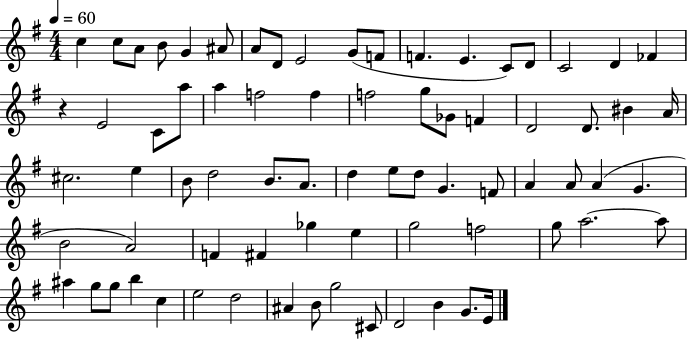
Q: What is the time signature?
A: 4/4